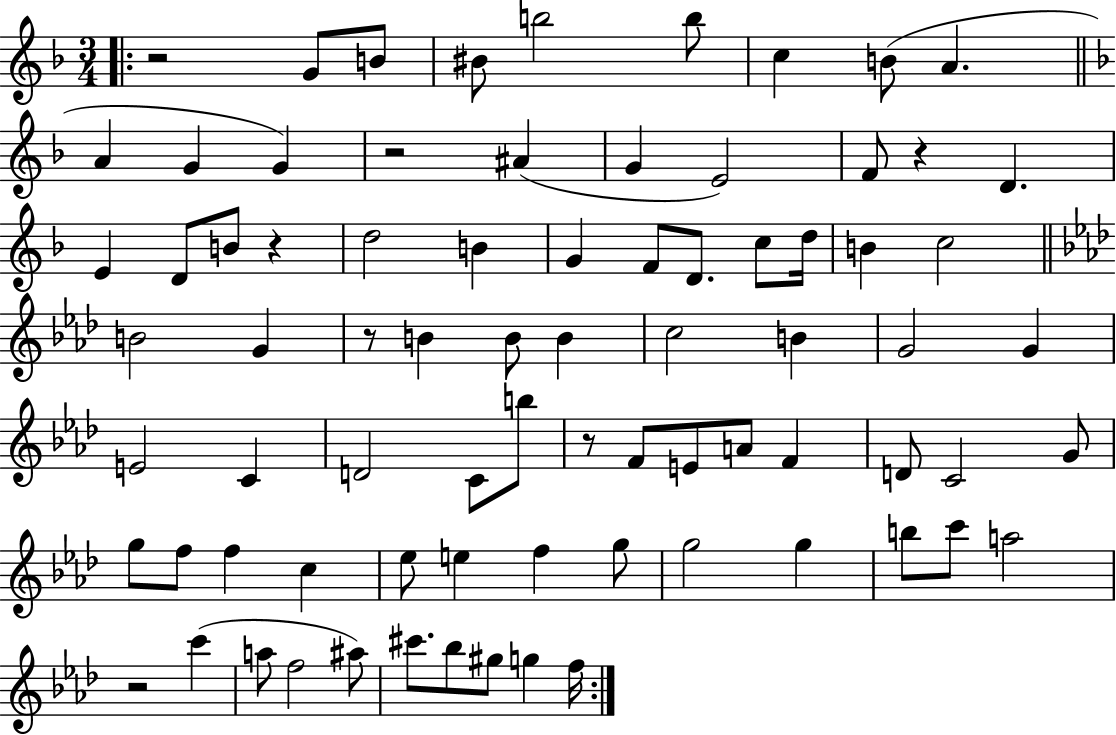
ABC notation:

X:1
T:
M:3/4
L:1/8
K:F
|: z4 G =B | ^B =b4 =b | c2 (=B A3 ||
K:Dm
A2 G2 G2) | z4 (^A2 | G2 E4) | F z2 D3 |
E2 D =B z2 | d4 =B2 | G2 F D3/2 c d/2 | =B2 c4 ||
K:Ab
=B4 G2 | z =B2 =B =B2 | c4 =B2 | G4 G2 |
=E4 C2 | =D4 C =b | z F =E =A F2 | =D C4 G |
g f f2 c2 | e =e2 f2 g | g4 g2 | =b c' =a4 |
z4 (c'2 | =a f4 ^a) | ^c'3/2 b ^g =g2 f/2 :|